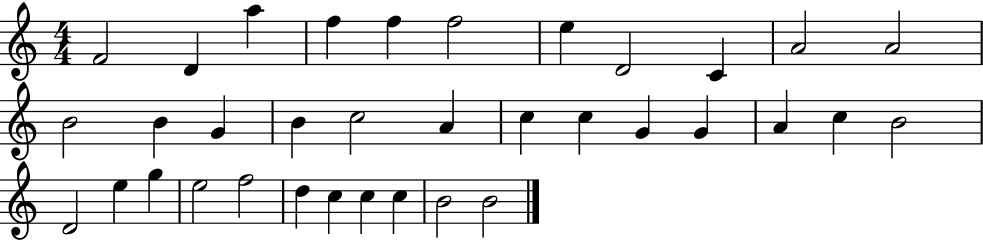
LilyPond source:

{
  \clef treble
  \numericTimeSignature
  \time 4/4
  \key c \major
  f'2 d'4 a''4 | f''4 f''4 f''2 | e''4 d'2 c'4 | a'2 a'2 | \break b'2 b'4 g'4 | b'4 c''2 a'4 | c''4 c''4 g'4 g'4 | a'4 c''4 b'2 | \break d'2 e''4 g''4 | e''2 f''2 | d''4 c''4 c''4 c''4 | b'2 b'2 | \break \bar "|."
}